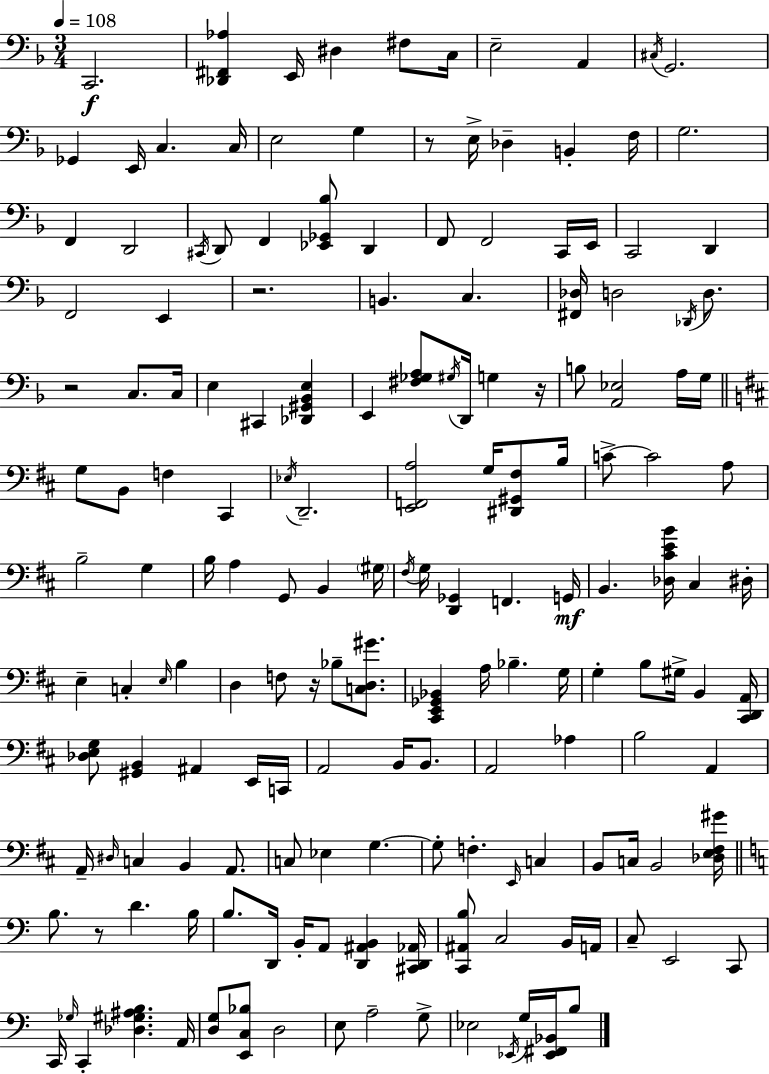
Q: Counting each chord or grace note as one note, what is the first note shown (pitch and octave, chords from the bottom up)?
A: C2